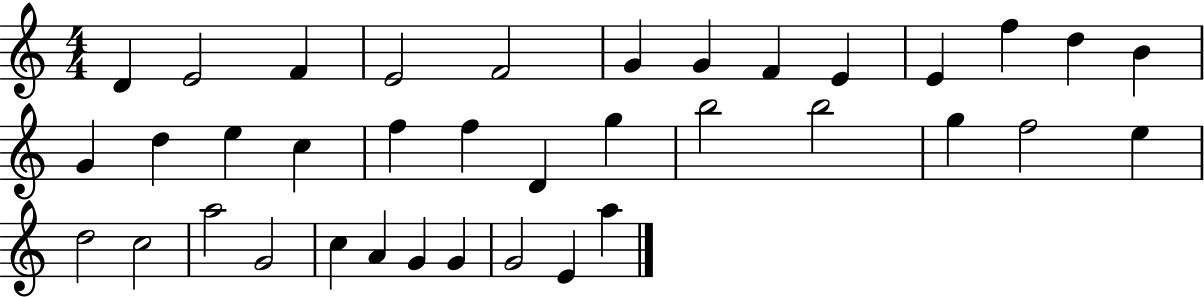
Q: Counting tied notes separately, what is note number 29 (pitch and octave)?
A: A5